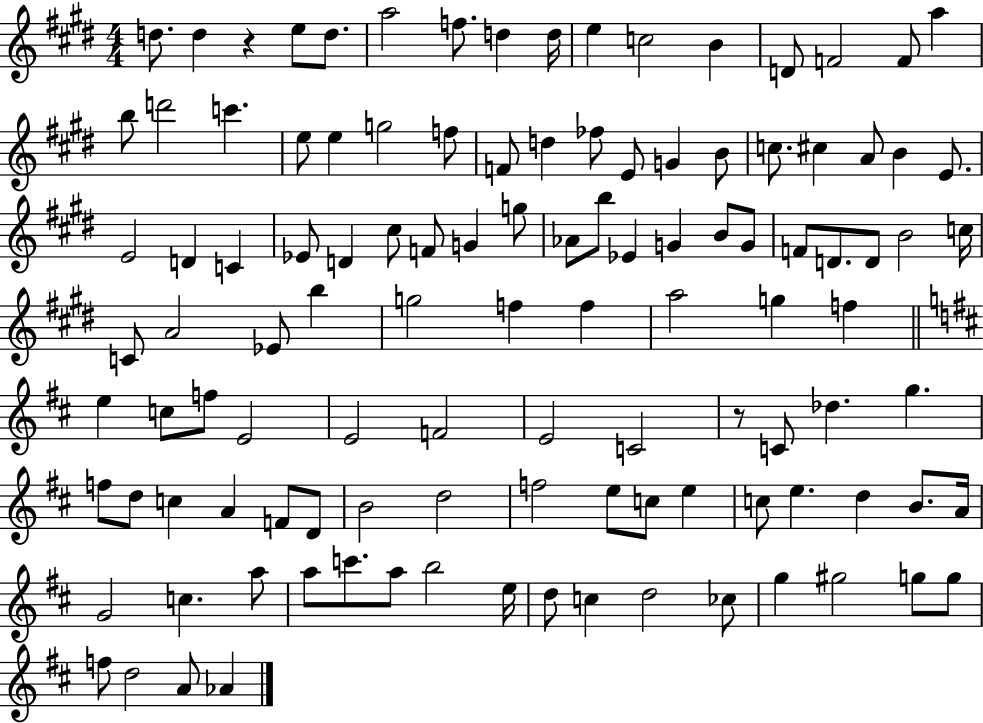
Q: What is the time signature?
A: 4/4